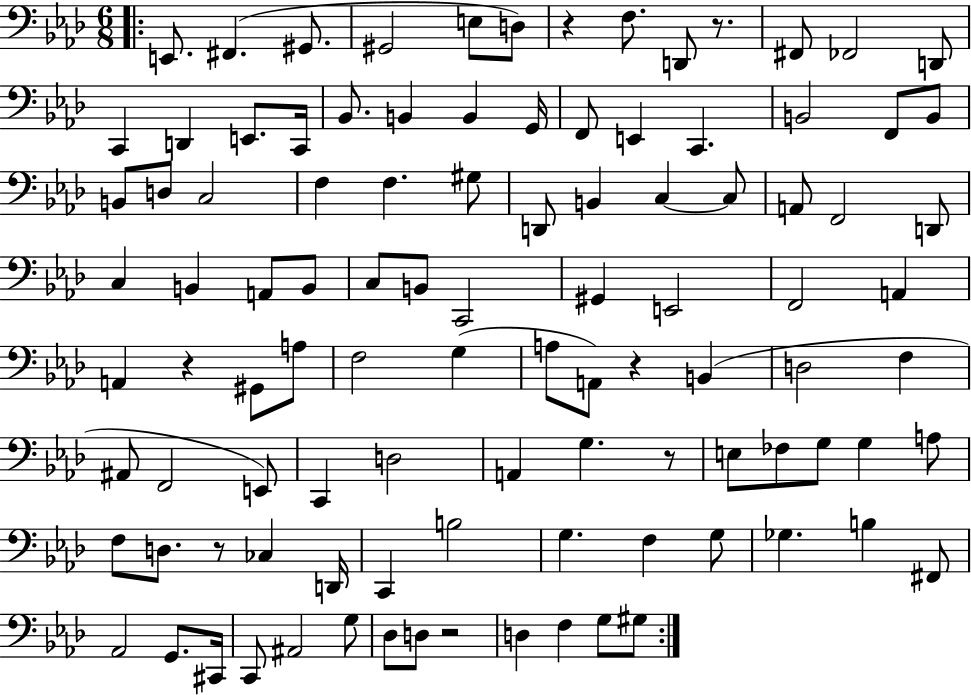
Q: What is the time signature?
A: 6/8